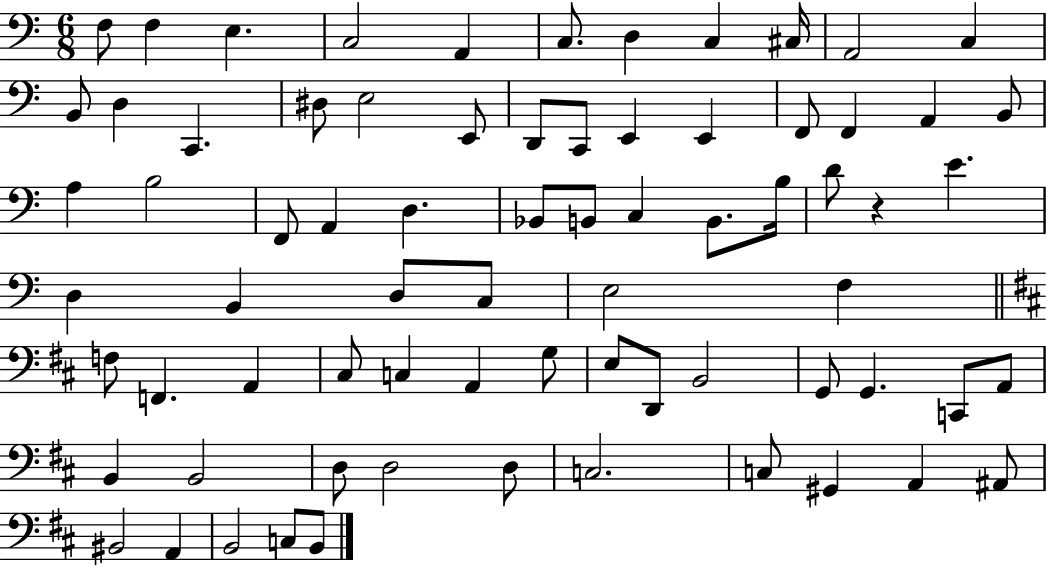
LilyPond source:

{
  \clef bass
  \numericTimeSignature
  \time 6/8
  \key c \major
  f8 f4 e4. | c2 a,4 | c8. d4 c4 cis16 | a,2 c4 | \break b,8 d4 c,4. | dis8 e2 e,8 | d,8 c,8 e,4 e,4 | f,8 f,4 a,4 b,8 | \break a4 b2 | f,8 a,4 d4. | bes,8 b,8 c4 b,8. b16 | d'8 r4 e'4. | \break d4 b,4 d8 c8 | e2 f4 | \bar "||" \break \key d \major f8 f,4. a,4 | cis8 c4 a,4 g8 | e8 d,8 b,2 | g,8 g,4. c,8 a,8 | \break b,4 b,2 | d8 d2 d8 | c2. | c8 gis,4 a,4 ais,8 | \break bis,2 a,4 | b,2 c8 b,8 | \bar "|."
}